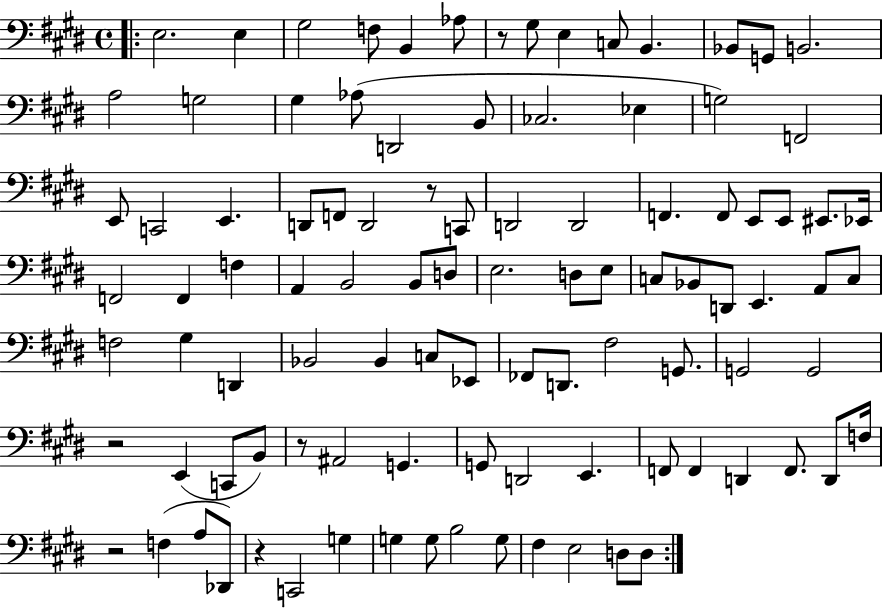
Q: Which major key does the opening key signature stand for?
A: E major